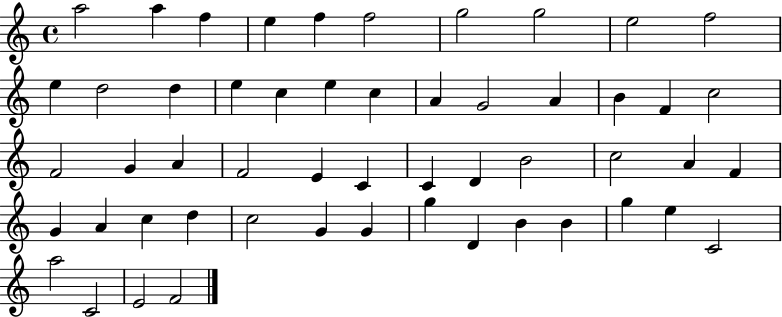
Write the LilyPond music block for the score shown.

{
  \clef treble
  \time 4/4
  \defaultTimeSignature
  \key c \major
  a''2 a''4 f''4 | e''4 f''4 f''2 | g''2 g''2 | e''2 f''2 | \break e''4 d''2 d''4 | e''4 c''4 e''4 c''4 | a'4 g'2 a'4 | b'4 f'4 c''2 | \break f'2 g'4 a'4 | f'2 e'4 c'4 | c'4 d'4 b'2 | c''2 a'4 f'4 | \break g'4 a'4 c''4 d''4 | c''2 g'4 g'4 | g''4 d'4 b'4 b'4 | g''4 e''4 c'2 | \break a''2 c'2 | e'2 f'2 | \bar "|."
}